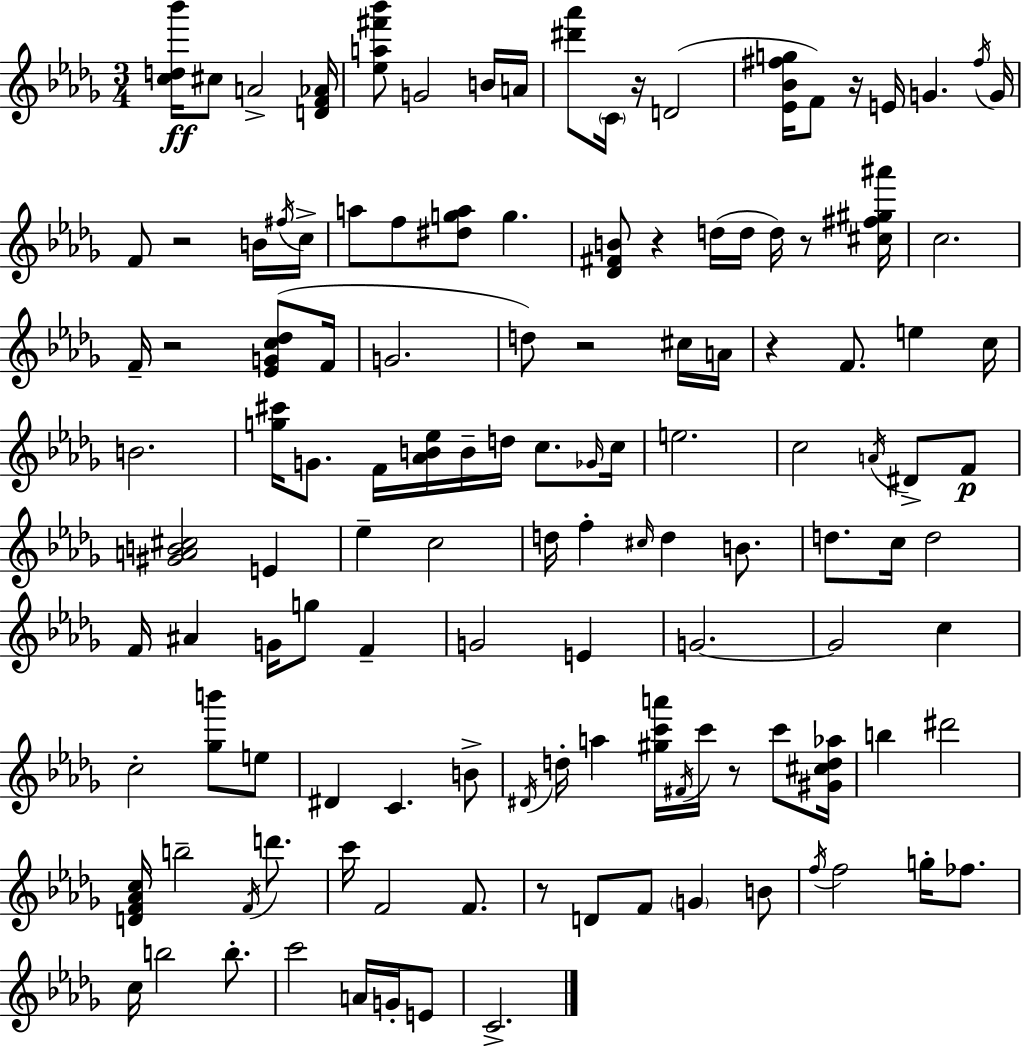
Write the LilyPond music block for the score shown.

{
  \clef treble
  \numericTimeSignature
  \time 3/4
  \key bes \minor
  <c'' d'' bes'''>16\ff cis''8 a'2-> <d' f' aes'>16 | <ees'' a'' fis''' bes'''>8 g'2 b'16 a'16 | <dis''' aes'''>8 \parenthesize c'16 r16 d'2( | <ees' bes' fis'' g''>16 f'8) r16 e'16 g'4. \acciaccatura { fis''16 } g'16 | \break f'8 r2 b'16 \acciaccatura { fis''16 } c''16-> | a''8 f''8 <dis'' g'' a''>8 g''4. | <des' fis' b'>8 r4 d''16( d''16 d''16) r8 <cis'' fis'' gis'' ais'''>16 | c''2. | \break f'16-- r2 <ees' g' c'' des''>8( f'16 | g'2. | d''8) r2 cis''16 a'16 | r4 f'8. e''4 c''16 | \break b'2. | <g'' cis'''>16 g'8. f'16 <aes' b' ees''>16 b'16-- d''16 c''8. \grace { ges'16 } c''16 | e''2. | c''2 \acciaccatura { a'16 } dis'8-> f'8\p | \break <gis' a' b' cis''>2 e'4 | ees''4-- c''2 | d''16 f''4-. \grace { cis''16 } d''4 b'8. | d''8. c''16 d''2 | \break f'16 ais'4 g'16 g''8 f'4-- | g'2 e'4 | g'2.~ | g'2 c''4 | \break c''2-. <ges'' b'''>8 e''8 | dis'4 c'4. b'8-> | \acciaccatura { dis'16 } d''16-. a''4 <gis'' c''' a'''>16 \acciaccatura { fis'16 } c'''16 r8 c'''8 <gis' cis'' d'' aes''>16 | b''4 dis'''2 | \break <d' f' aes' c''>16 b''2-- \acciaccatura { f'16 } d'''8. | c'''16 f'2 f'8. | r8 d'8 f'8 \parenthesize g'4 b'8 | \acciaccatura { f''16 } f''2 g''16-. fes''8. | \break c''16 b''2 b''8.-. | c'''2 a'16 g'16-. e'8 | c'2.-> | \bar "|."
}